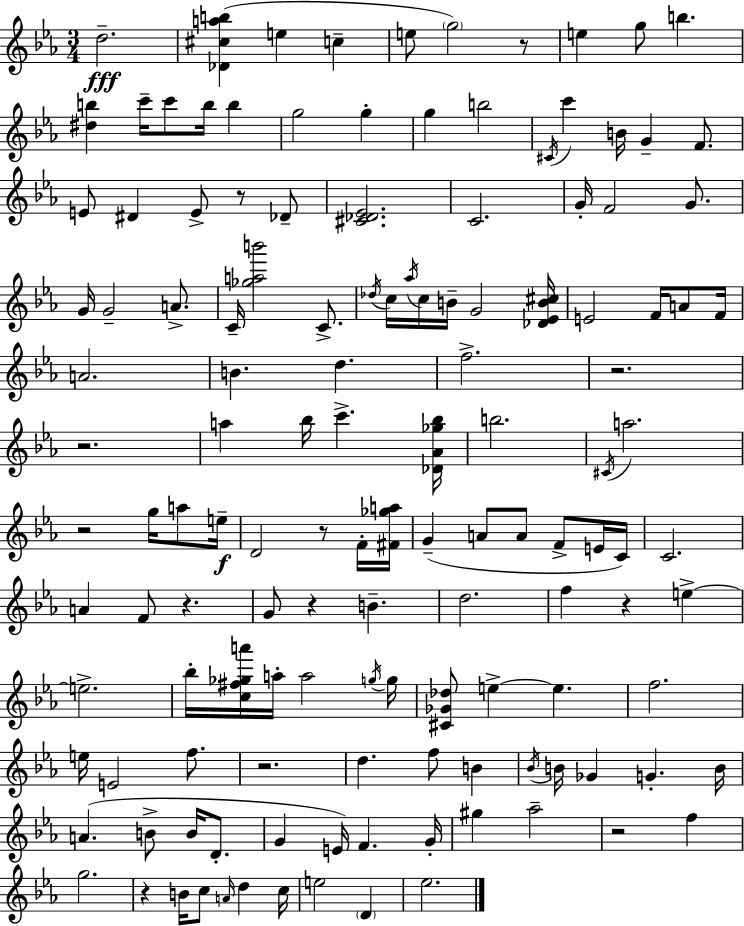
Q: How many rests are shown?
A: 12